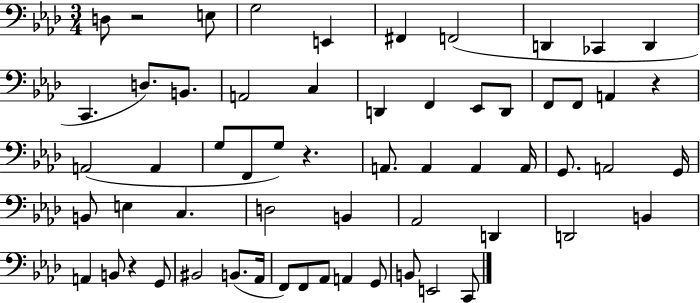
X:1
T:
M:3/4
L:1/8
K:Ab clef=bass
=D, z4 =E, | G,4 =E,,2 | ^F,,2 (=F,,4 | =D,,2 _C,,2 =D,,2 |
C,,3 =D,3/2) =B,,3/2 | =A,,4 C,2 | =D,,2 F,,2 E,, =D,, | F,, F,, =A,,2 z2 |
(=A,,4 =A,,2 | G, F,, G,) z3 | =A,,3/2 =A,,2 =A,,2 =A,,/2 | G,,3/2 =A,,4 G,,/2 |
=B,, =E,2 C,3 | =D,4 =B,,2 | A,,4 =D,,2 | =D,,4 =B,,2 |
=A,,2 =B,, z2 G,, | ^B,,4 (=B,,3/2 A,,/2 | F,,) F,, A,, =A,,2 G,, | =B,, =E,,4 C,, |]